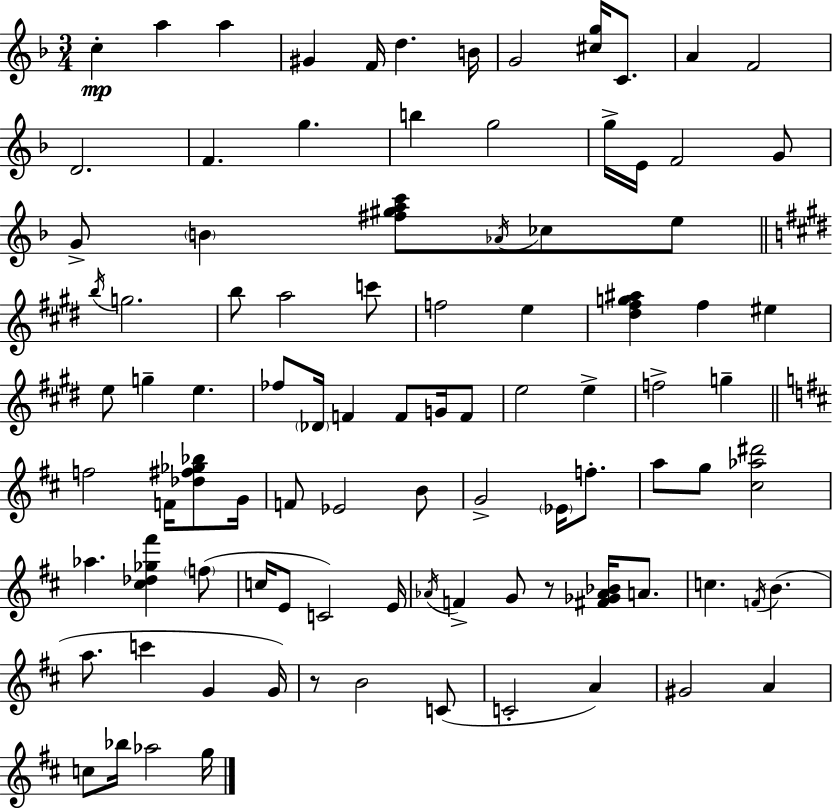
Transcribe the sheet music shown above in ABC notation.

X:1
T:
M:3/4
L:1/8
K:Dm
!mp!.c2 a2 a2 | ^G2 F/2 d3 =B/2 | G4 [^cg]/2 =C3/2 | A2 F4 |
D6 | F3 g3 | =b2 g4 | !accent!g/2 E/2 F4 G |
!accent!G =B2 [^f^gac'] {/_A/2} _c e ||
K:E
{/b/2} =g6 | b a4 =c' | =f4 e2 | [df=g^a]2 f2 ^e2 |
e !tenuto!=g2 e3 | _f _D/2 =F2 =F =G/2 =F | e4 !accent!e2 | !accent!=f4 !tenuto!=g2 ||
K:Bm
=f4 =F/2 [_d^f_g_b] =G/2 | =F _E4 B | !accent!G4 _E/2 .=f3/2 | a g [c_a^d']4 |
_a3 [c_d_gf']2 (=f | =c/2 E =C4) E/2 | {/_A/2} !accent!=F2 G z [^F_G_A_B]/2 =A3/2 | =c3 {/=F/2} (B3 |
a3/2 =c'2 G2 G/2) | z B4 (=C | .=C4 A2) | ^G4 A2 |
=c _b/2 _a4 g/2 |]